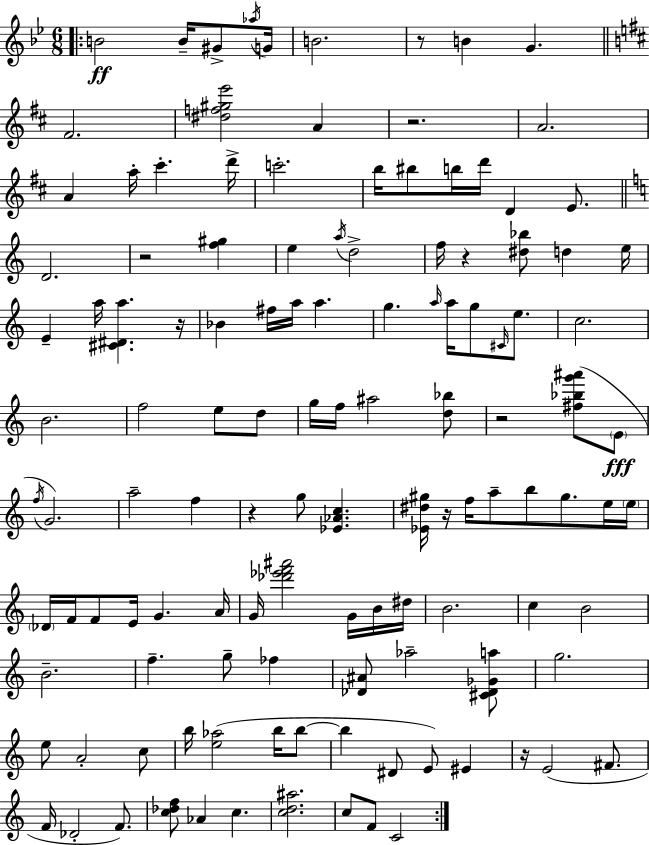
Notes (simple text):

B4/h B4/s G#4/e {Ab5/s} G4/s B4/h. R/e B4/q G4/q. F#4/h. [D#5,F5,G#5,E6]/h A4/q R/h. A4/h. A4/q A5/s C#6/q. D6/s C6/h. B5/s B#5/e B5/s D6/s D4/q E4/e. D4/h. R/h [F5,G#5]/q E5/q {A5/s} D5/h F5/s R/q [D#5,Bb5]/e D5/q E5/s E4/q A5/s [C#4,D#4,A5]/q. R/s Bb4/q F#5/s A5/s A5/q. G5/q. {A5/s} A5/s G5/e {C#4/s} E5/e. C5/h. B4/h. F5/h E5/e D5/e G5/s F5/s A#5/h [D5,Bb5]/e R/h [F#5,Bb5,G6,A#6]/e E4/e {F5/s} G4/h. A5/h F5/q R/q G5/e [Eb4,Ab4,C5]/q. [Eb4,D#5,G#5]/s R/s F5/s A5/e B5/e G#5/e. E5/s E5/s Db4/s F4/s F4/e E4/s G4/q. A4/s G4/s [Db6,Eb6,F6,A#6]/h G4/s B4/s D#5/s B4/h. C5/q B4/h B4/h. F5/q. G5/e Fb5/q [Db4,A#4]/e Ab5/h [C#4,Db4,Gb4,A5]/e G5/h. E5/e A4/h C5/e B5/s [E5,Ab5]/h B5/s B5/e B5/q D#4/e E4/e E#4/q R/s E4/h F#4/e. F4/s Db4/h F4/e. [C5,Db5,F5]/e Ab4/q C5/q. [C5,D5,A#5]/h. C5/e F4/e C4/h